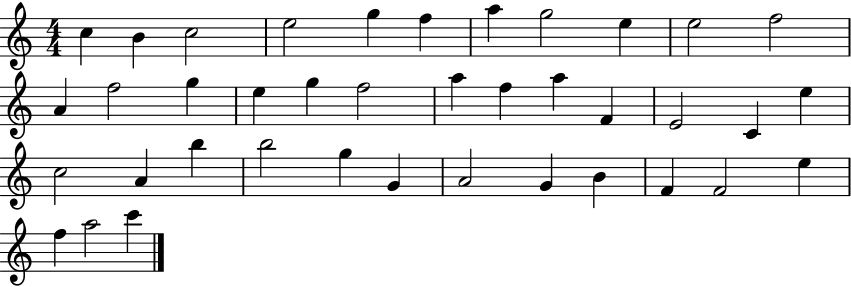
X:1
T:
M:4/4
L:1/8
K:C
c2 B2 c4 | e4 g2 f2 | a2 g4 e2 | e4 f4 |
A2 f4 g2 | e2 g2 f4 | a2 f2 a2 F2 | E4 C2 e2 |
c4 A2 b2 | b4 g2 G2 | A4 G2 B2 | F2 F4 e2 |
f2 a4 c'2 |]